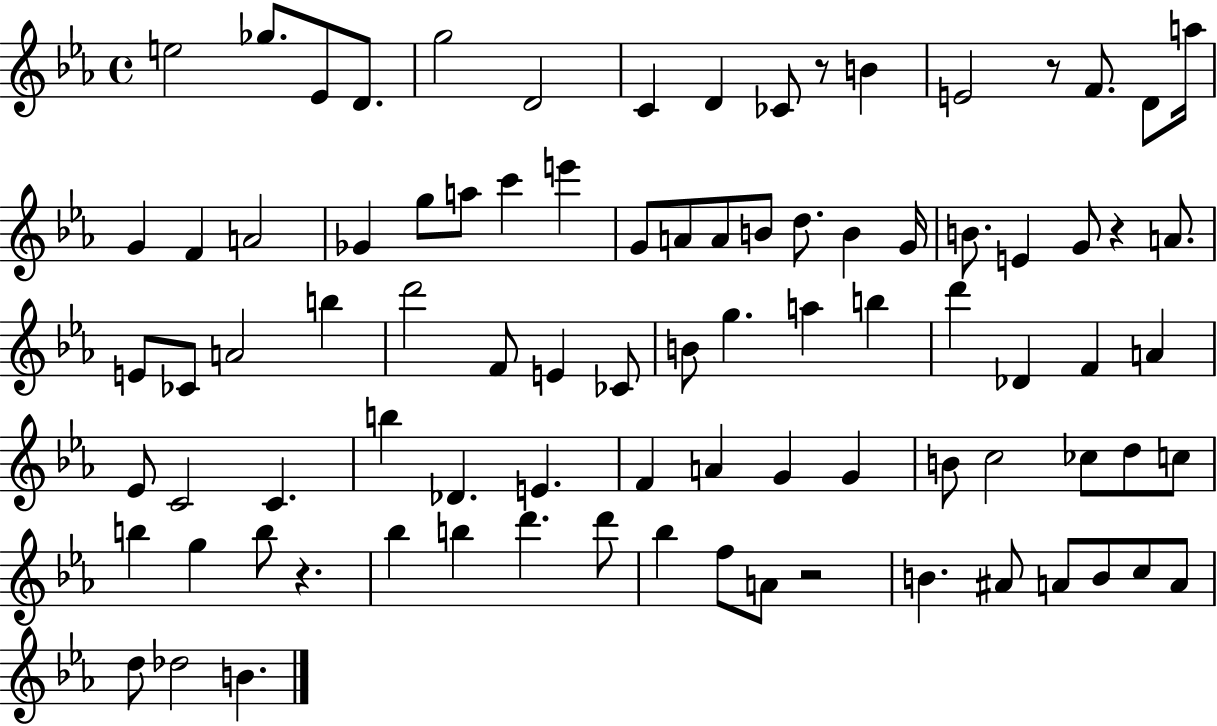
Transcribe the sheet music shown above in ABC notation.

X:1
T:
M:C
L:1/8
K:Eb
=e4 _g3/2 _E D3/2 | g4 D4 | C2 D2 _C z =B2 | =E4 z F3/2 D =a/2 |
G2 F2 =A4 | _G2 =g =a c'2 =e'2 | G =A =A =B d3/2 =B2 G/2 | =B3/2 =E2 G z2 =A3/2 |
=E _C =A4 =b2 | d'4 F =E2 _C | =B g3 =a2 =b2 | d'2 _D2 F2 =A2 |
E C4 C3 | =b2 _D3 =E3 | F2 =A2 G2 G2 | =B c4 _c d =c |
=b2 g2 =b z3 | b2 =b2 d'3 d' | b2 f =A z4 | =B3 ^A =A =B c =A |
d _d4 =B3 |]